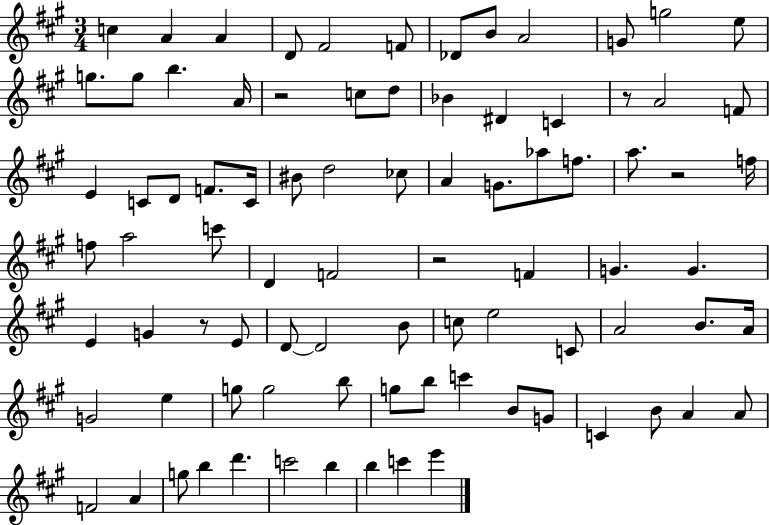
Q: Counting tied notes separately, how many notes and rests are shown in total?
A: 86